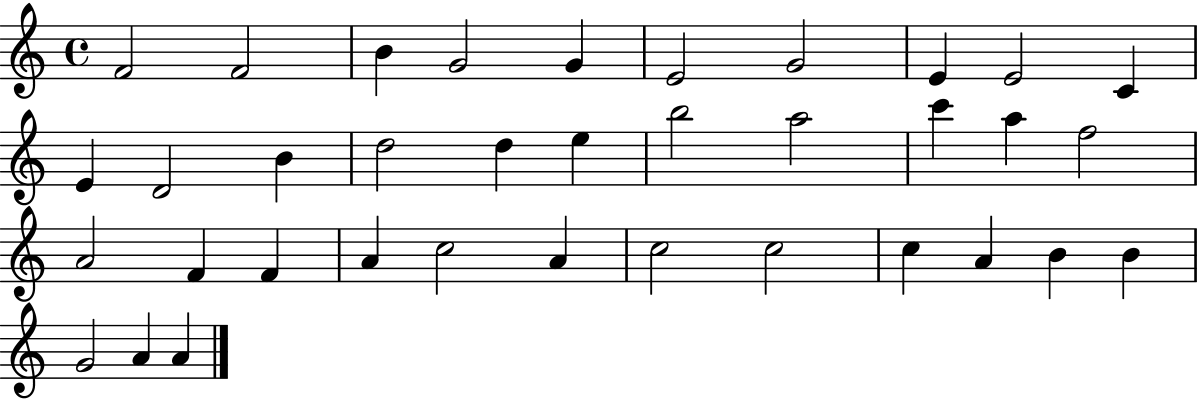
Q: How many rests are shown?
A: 0